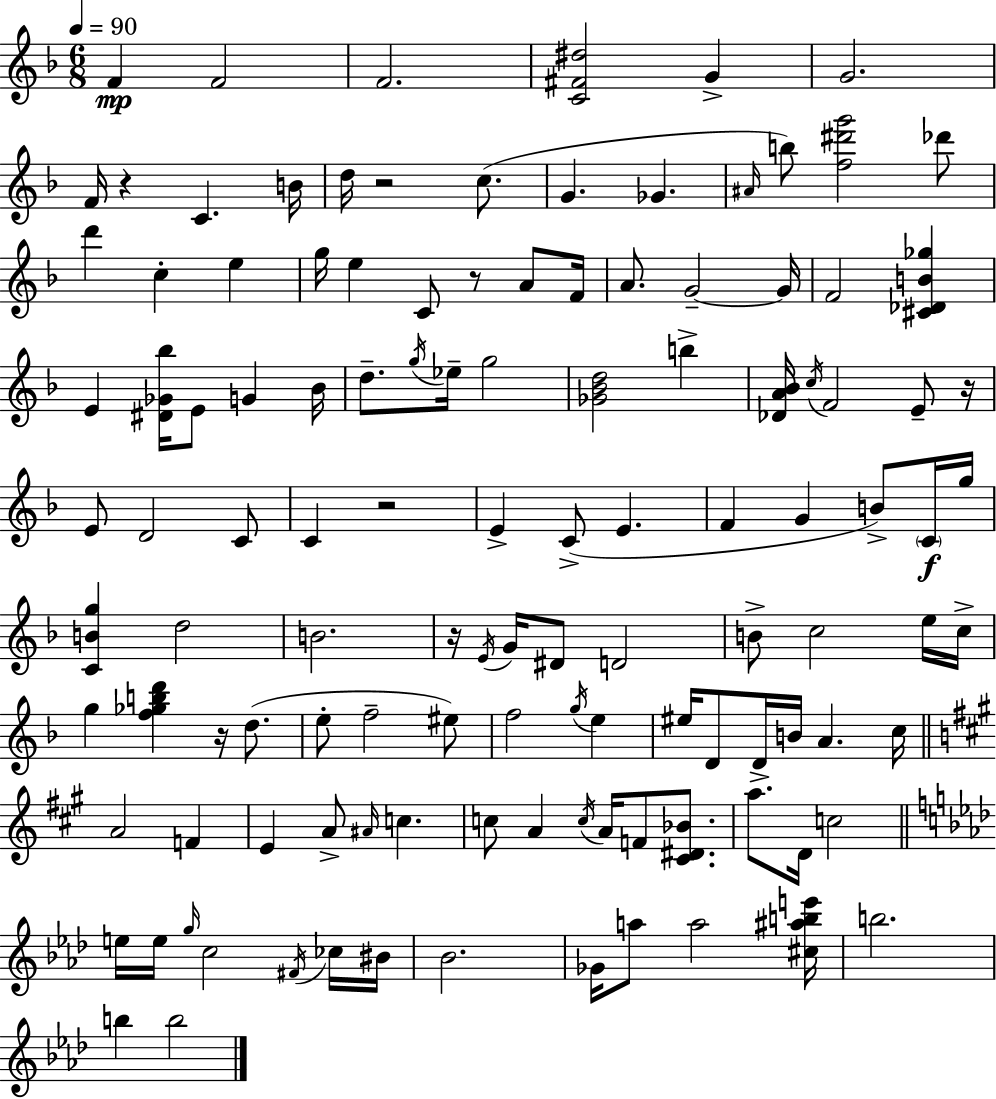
{
  \clef treble
  \numericTimeSignature
  \time 6/8
  \key f \major
  \tempo 4 = 90
  f'4\mp f'2 | f'2. | <c' fis' dis''>2 g'4-> | g'2. | \break f'16 r4 c'4. b'16 | d''16 r2 c''8.( | g'4. ges'4. | \grace { ais'16 } b''8) <f'' dis''' g'''>2 des'''8 | \break d'''4 c''4-. e''4 | g''16 e''4 c'8 r8 a'8 f'16 | a'8. g'2--~ g'16 | f'2 <cis' des' b' ges''>4 | \break e'4 <dis' ges' bes''>16 e'8 g'4 bes'16 | d''8.-- \acciaccatura { g''16 } ees''16-- g''2 | <ges' bes' d''>2 b''4-> | <des' a' bes'>16 \acciaccatura { c''16 } f'2 e'8-- r16 | \break e'8 d'2 c'8 | c'4 r2 | e'4-> c'8->( e'4. | f'4 g'4 b'8->) \parenthesize c'16\f g''16 | \break <c' b' g''>4 d''2 | b'2. | r16 \acciaccatura { e'16 } g'16 dis'8 d'2 | b'8-> c''2 e''16 c''16-> | \break g''4 <f'' ges'' b'' d'''>4 r16 d''8.( | e''8-. f''2-- eis''8) | f''2 \acciaccatura { g''16 } e''4 | eis''16 d'8 d'16-> b'16 a'4. c''16 | \break \bar "||" \break \key a \major a'2 f'4 | e'4 a'8-> \grace { ais'16 } c''4. | c''8 a'4 \acciaccatura { c''16 } a'16 f'8 <cis' dis' bes'>8. | a''8. d'16 c''2 | \break \bar "||" \break \key f \minor e''16 e''16 \grace { g''16 } c''2 \acciaccatura { fis'16 } ces''16 bis'16 | bes'2. | ges'16 a''8 a''2 <cis'' ais'' b'' e'''>16 | b''2. | \break b''4 b''2 | \bar "|."
}